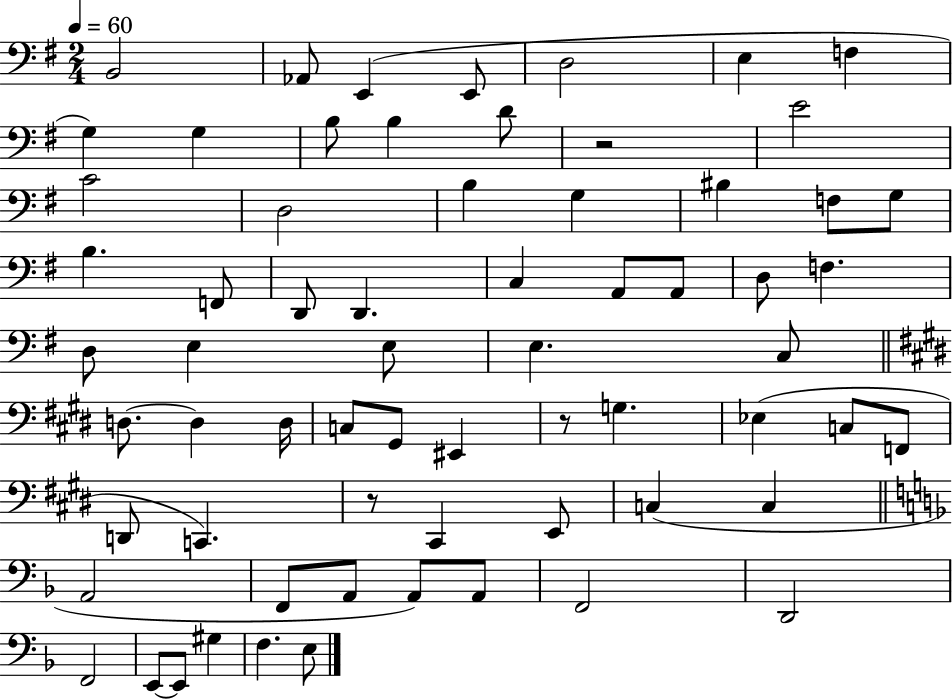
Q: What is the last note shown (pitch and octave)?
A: E3